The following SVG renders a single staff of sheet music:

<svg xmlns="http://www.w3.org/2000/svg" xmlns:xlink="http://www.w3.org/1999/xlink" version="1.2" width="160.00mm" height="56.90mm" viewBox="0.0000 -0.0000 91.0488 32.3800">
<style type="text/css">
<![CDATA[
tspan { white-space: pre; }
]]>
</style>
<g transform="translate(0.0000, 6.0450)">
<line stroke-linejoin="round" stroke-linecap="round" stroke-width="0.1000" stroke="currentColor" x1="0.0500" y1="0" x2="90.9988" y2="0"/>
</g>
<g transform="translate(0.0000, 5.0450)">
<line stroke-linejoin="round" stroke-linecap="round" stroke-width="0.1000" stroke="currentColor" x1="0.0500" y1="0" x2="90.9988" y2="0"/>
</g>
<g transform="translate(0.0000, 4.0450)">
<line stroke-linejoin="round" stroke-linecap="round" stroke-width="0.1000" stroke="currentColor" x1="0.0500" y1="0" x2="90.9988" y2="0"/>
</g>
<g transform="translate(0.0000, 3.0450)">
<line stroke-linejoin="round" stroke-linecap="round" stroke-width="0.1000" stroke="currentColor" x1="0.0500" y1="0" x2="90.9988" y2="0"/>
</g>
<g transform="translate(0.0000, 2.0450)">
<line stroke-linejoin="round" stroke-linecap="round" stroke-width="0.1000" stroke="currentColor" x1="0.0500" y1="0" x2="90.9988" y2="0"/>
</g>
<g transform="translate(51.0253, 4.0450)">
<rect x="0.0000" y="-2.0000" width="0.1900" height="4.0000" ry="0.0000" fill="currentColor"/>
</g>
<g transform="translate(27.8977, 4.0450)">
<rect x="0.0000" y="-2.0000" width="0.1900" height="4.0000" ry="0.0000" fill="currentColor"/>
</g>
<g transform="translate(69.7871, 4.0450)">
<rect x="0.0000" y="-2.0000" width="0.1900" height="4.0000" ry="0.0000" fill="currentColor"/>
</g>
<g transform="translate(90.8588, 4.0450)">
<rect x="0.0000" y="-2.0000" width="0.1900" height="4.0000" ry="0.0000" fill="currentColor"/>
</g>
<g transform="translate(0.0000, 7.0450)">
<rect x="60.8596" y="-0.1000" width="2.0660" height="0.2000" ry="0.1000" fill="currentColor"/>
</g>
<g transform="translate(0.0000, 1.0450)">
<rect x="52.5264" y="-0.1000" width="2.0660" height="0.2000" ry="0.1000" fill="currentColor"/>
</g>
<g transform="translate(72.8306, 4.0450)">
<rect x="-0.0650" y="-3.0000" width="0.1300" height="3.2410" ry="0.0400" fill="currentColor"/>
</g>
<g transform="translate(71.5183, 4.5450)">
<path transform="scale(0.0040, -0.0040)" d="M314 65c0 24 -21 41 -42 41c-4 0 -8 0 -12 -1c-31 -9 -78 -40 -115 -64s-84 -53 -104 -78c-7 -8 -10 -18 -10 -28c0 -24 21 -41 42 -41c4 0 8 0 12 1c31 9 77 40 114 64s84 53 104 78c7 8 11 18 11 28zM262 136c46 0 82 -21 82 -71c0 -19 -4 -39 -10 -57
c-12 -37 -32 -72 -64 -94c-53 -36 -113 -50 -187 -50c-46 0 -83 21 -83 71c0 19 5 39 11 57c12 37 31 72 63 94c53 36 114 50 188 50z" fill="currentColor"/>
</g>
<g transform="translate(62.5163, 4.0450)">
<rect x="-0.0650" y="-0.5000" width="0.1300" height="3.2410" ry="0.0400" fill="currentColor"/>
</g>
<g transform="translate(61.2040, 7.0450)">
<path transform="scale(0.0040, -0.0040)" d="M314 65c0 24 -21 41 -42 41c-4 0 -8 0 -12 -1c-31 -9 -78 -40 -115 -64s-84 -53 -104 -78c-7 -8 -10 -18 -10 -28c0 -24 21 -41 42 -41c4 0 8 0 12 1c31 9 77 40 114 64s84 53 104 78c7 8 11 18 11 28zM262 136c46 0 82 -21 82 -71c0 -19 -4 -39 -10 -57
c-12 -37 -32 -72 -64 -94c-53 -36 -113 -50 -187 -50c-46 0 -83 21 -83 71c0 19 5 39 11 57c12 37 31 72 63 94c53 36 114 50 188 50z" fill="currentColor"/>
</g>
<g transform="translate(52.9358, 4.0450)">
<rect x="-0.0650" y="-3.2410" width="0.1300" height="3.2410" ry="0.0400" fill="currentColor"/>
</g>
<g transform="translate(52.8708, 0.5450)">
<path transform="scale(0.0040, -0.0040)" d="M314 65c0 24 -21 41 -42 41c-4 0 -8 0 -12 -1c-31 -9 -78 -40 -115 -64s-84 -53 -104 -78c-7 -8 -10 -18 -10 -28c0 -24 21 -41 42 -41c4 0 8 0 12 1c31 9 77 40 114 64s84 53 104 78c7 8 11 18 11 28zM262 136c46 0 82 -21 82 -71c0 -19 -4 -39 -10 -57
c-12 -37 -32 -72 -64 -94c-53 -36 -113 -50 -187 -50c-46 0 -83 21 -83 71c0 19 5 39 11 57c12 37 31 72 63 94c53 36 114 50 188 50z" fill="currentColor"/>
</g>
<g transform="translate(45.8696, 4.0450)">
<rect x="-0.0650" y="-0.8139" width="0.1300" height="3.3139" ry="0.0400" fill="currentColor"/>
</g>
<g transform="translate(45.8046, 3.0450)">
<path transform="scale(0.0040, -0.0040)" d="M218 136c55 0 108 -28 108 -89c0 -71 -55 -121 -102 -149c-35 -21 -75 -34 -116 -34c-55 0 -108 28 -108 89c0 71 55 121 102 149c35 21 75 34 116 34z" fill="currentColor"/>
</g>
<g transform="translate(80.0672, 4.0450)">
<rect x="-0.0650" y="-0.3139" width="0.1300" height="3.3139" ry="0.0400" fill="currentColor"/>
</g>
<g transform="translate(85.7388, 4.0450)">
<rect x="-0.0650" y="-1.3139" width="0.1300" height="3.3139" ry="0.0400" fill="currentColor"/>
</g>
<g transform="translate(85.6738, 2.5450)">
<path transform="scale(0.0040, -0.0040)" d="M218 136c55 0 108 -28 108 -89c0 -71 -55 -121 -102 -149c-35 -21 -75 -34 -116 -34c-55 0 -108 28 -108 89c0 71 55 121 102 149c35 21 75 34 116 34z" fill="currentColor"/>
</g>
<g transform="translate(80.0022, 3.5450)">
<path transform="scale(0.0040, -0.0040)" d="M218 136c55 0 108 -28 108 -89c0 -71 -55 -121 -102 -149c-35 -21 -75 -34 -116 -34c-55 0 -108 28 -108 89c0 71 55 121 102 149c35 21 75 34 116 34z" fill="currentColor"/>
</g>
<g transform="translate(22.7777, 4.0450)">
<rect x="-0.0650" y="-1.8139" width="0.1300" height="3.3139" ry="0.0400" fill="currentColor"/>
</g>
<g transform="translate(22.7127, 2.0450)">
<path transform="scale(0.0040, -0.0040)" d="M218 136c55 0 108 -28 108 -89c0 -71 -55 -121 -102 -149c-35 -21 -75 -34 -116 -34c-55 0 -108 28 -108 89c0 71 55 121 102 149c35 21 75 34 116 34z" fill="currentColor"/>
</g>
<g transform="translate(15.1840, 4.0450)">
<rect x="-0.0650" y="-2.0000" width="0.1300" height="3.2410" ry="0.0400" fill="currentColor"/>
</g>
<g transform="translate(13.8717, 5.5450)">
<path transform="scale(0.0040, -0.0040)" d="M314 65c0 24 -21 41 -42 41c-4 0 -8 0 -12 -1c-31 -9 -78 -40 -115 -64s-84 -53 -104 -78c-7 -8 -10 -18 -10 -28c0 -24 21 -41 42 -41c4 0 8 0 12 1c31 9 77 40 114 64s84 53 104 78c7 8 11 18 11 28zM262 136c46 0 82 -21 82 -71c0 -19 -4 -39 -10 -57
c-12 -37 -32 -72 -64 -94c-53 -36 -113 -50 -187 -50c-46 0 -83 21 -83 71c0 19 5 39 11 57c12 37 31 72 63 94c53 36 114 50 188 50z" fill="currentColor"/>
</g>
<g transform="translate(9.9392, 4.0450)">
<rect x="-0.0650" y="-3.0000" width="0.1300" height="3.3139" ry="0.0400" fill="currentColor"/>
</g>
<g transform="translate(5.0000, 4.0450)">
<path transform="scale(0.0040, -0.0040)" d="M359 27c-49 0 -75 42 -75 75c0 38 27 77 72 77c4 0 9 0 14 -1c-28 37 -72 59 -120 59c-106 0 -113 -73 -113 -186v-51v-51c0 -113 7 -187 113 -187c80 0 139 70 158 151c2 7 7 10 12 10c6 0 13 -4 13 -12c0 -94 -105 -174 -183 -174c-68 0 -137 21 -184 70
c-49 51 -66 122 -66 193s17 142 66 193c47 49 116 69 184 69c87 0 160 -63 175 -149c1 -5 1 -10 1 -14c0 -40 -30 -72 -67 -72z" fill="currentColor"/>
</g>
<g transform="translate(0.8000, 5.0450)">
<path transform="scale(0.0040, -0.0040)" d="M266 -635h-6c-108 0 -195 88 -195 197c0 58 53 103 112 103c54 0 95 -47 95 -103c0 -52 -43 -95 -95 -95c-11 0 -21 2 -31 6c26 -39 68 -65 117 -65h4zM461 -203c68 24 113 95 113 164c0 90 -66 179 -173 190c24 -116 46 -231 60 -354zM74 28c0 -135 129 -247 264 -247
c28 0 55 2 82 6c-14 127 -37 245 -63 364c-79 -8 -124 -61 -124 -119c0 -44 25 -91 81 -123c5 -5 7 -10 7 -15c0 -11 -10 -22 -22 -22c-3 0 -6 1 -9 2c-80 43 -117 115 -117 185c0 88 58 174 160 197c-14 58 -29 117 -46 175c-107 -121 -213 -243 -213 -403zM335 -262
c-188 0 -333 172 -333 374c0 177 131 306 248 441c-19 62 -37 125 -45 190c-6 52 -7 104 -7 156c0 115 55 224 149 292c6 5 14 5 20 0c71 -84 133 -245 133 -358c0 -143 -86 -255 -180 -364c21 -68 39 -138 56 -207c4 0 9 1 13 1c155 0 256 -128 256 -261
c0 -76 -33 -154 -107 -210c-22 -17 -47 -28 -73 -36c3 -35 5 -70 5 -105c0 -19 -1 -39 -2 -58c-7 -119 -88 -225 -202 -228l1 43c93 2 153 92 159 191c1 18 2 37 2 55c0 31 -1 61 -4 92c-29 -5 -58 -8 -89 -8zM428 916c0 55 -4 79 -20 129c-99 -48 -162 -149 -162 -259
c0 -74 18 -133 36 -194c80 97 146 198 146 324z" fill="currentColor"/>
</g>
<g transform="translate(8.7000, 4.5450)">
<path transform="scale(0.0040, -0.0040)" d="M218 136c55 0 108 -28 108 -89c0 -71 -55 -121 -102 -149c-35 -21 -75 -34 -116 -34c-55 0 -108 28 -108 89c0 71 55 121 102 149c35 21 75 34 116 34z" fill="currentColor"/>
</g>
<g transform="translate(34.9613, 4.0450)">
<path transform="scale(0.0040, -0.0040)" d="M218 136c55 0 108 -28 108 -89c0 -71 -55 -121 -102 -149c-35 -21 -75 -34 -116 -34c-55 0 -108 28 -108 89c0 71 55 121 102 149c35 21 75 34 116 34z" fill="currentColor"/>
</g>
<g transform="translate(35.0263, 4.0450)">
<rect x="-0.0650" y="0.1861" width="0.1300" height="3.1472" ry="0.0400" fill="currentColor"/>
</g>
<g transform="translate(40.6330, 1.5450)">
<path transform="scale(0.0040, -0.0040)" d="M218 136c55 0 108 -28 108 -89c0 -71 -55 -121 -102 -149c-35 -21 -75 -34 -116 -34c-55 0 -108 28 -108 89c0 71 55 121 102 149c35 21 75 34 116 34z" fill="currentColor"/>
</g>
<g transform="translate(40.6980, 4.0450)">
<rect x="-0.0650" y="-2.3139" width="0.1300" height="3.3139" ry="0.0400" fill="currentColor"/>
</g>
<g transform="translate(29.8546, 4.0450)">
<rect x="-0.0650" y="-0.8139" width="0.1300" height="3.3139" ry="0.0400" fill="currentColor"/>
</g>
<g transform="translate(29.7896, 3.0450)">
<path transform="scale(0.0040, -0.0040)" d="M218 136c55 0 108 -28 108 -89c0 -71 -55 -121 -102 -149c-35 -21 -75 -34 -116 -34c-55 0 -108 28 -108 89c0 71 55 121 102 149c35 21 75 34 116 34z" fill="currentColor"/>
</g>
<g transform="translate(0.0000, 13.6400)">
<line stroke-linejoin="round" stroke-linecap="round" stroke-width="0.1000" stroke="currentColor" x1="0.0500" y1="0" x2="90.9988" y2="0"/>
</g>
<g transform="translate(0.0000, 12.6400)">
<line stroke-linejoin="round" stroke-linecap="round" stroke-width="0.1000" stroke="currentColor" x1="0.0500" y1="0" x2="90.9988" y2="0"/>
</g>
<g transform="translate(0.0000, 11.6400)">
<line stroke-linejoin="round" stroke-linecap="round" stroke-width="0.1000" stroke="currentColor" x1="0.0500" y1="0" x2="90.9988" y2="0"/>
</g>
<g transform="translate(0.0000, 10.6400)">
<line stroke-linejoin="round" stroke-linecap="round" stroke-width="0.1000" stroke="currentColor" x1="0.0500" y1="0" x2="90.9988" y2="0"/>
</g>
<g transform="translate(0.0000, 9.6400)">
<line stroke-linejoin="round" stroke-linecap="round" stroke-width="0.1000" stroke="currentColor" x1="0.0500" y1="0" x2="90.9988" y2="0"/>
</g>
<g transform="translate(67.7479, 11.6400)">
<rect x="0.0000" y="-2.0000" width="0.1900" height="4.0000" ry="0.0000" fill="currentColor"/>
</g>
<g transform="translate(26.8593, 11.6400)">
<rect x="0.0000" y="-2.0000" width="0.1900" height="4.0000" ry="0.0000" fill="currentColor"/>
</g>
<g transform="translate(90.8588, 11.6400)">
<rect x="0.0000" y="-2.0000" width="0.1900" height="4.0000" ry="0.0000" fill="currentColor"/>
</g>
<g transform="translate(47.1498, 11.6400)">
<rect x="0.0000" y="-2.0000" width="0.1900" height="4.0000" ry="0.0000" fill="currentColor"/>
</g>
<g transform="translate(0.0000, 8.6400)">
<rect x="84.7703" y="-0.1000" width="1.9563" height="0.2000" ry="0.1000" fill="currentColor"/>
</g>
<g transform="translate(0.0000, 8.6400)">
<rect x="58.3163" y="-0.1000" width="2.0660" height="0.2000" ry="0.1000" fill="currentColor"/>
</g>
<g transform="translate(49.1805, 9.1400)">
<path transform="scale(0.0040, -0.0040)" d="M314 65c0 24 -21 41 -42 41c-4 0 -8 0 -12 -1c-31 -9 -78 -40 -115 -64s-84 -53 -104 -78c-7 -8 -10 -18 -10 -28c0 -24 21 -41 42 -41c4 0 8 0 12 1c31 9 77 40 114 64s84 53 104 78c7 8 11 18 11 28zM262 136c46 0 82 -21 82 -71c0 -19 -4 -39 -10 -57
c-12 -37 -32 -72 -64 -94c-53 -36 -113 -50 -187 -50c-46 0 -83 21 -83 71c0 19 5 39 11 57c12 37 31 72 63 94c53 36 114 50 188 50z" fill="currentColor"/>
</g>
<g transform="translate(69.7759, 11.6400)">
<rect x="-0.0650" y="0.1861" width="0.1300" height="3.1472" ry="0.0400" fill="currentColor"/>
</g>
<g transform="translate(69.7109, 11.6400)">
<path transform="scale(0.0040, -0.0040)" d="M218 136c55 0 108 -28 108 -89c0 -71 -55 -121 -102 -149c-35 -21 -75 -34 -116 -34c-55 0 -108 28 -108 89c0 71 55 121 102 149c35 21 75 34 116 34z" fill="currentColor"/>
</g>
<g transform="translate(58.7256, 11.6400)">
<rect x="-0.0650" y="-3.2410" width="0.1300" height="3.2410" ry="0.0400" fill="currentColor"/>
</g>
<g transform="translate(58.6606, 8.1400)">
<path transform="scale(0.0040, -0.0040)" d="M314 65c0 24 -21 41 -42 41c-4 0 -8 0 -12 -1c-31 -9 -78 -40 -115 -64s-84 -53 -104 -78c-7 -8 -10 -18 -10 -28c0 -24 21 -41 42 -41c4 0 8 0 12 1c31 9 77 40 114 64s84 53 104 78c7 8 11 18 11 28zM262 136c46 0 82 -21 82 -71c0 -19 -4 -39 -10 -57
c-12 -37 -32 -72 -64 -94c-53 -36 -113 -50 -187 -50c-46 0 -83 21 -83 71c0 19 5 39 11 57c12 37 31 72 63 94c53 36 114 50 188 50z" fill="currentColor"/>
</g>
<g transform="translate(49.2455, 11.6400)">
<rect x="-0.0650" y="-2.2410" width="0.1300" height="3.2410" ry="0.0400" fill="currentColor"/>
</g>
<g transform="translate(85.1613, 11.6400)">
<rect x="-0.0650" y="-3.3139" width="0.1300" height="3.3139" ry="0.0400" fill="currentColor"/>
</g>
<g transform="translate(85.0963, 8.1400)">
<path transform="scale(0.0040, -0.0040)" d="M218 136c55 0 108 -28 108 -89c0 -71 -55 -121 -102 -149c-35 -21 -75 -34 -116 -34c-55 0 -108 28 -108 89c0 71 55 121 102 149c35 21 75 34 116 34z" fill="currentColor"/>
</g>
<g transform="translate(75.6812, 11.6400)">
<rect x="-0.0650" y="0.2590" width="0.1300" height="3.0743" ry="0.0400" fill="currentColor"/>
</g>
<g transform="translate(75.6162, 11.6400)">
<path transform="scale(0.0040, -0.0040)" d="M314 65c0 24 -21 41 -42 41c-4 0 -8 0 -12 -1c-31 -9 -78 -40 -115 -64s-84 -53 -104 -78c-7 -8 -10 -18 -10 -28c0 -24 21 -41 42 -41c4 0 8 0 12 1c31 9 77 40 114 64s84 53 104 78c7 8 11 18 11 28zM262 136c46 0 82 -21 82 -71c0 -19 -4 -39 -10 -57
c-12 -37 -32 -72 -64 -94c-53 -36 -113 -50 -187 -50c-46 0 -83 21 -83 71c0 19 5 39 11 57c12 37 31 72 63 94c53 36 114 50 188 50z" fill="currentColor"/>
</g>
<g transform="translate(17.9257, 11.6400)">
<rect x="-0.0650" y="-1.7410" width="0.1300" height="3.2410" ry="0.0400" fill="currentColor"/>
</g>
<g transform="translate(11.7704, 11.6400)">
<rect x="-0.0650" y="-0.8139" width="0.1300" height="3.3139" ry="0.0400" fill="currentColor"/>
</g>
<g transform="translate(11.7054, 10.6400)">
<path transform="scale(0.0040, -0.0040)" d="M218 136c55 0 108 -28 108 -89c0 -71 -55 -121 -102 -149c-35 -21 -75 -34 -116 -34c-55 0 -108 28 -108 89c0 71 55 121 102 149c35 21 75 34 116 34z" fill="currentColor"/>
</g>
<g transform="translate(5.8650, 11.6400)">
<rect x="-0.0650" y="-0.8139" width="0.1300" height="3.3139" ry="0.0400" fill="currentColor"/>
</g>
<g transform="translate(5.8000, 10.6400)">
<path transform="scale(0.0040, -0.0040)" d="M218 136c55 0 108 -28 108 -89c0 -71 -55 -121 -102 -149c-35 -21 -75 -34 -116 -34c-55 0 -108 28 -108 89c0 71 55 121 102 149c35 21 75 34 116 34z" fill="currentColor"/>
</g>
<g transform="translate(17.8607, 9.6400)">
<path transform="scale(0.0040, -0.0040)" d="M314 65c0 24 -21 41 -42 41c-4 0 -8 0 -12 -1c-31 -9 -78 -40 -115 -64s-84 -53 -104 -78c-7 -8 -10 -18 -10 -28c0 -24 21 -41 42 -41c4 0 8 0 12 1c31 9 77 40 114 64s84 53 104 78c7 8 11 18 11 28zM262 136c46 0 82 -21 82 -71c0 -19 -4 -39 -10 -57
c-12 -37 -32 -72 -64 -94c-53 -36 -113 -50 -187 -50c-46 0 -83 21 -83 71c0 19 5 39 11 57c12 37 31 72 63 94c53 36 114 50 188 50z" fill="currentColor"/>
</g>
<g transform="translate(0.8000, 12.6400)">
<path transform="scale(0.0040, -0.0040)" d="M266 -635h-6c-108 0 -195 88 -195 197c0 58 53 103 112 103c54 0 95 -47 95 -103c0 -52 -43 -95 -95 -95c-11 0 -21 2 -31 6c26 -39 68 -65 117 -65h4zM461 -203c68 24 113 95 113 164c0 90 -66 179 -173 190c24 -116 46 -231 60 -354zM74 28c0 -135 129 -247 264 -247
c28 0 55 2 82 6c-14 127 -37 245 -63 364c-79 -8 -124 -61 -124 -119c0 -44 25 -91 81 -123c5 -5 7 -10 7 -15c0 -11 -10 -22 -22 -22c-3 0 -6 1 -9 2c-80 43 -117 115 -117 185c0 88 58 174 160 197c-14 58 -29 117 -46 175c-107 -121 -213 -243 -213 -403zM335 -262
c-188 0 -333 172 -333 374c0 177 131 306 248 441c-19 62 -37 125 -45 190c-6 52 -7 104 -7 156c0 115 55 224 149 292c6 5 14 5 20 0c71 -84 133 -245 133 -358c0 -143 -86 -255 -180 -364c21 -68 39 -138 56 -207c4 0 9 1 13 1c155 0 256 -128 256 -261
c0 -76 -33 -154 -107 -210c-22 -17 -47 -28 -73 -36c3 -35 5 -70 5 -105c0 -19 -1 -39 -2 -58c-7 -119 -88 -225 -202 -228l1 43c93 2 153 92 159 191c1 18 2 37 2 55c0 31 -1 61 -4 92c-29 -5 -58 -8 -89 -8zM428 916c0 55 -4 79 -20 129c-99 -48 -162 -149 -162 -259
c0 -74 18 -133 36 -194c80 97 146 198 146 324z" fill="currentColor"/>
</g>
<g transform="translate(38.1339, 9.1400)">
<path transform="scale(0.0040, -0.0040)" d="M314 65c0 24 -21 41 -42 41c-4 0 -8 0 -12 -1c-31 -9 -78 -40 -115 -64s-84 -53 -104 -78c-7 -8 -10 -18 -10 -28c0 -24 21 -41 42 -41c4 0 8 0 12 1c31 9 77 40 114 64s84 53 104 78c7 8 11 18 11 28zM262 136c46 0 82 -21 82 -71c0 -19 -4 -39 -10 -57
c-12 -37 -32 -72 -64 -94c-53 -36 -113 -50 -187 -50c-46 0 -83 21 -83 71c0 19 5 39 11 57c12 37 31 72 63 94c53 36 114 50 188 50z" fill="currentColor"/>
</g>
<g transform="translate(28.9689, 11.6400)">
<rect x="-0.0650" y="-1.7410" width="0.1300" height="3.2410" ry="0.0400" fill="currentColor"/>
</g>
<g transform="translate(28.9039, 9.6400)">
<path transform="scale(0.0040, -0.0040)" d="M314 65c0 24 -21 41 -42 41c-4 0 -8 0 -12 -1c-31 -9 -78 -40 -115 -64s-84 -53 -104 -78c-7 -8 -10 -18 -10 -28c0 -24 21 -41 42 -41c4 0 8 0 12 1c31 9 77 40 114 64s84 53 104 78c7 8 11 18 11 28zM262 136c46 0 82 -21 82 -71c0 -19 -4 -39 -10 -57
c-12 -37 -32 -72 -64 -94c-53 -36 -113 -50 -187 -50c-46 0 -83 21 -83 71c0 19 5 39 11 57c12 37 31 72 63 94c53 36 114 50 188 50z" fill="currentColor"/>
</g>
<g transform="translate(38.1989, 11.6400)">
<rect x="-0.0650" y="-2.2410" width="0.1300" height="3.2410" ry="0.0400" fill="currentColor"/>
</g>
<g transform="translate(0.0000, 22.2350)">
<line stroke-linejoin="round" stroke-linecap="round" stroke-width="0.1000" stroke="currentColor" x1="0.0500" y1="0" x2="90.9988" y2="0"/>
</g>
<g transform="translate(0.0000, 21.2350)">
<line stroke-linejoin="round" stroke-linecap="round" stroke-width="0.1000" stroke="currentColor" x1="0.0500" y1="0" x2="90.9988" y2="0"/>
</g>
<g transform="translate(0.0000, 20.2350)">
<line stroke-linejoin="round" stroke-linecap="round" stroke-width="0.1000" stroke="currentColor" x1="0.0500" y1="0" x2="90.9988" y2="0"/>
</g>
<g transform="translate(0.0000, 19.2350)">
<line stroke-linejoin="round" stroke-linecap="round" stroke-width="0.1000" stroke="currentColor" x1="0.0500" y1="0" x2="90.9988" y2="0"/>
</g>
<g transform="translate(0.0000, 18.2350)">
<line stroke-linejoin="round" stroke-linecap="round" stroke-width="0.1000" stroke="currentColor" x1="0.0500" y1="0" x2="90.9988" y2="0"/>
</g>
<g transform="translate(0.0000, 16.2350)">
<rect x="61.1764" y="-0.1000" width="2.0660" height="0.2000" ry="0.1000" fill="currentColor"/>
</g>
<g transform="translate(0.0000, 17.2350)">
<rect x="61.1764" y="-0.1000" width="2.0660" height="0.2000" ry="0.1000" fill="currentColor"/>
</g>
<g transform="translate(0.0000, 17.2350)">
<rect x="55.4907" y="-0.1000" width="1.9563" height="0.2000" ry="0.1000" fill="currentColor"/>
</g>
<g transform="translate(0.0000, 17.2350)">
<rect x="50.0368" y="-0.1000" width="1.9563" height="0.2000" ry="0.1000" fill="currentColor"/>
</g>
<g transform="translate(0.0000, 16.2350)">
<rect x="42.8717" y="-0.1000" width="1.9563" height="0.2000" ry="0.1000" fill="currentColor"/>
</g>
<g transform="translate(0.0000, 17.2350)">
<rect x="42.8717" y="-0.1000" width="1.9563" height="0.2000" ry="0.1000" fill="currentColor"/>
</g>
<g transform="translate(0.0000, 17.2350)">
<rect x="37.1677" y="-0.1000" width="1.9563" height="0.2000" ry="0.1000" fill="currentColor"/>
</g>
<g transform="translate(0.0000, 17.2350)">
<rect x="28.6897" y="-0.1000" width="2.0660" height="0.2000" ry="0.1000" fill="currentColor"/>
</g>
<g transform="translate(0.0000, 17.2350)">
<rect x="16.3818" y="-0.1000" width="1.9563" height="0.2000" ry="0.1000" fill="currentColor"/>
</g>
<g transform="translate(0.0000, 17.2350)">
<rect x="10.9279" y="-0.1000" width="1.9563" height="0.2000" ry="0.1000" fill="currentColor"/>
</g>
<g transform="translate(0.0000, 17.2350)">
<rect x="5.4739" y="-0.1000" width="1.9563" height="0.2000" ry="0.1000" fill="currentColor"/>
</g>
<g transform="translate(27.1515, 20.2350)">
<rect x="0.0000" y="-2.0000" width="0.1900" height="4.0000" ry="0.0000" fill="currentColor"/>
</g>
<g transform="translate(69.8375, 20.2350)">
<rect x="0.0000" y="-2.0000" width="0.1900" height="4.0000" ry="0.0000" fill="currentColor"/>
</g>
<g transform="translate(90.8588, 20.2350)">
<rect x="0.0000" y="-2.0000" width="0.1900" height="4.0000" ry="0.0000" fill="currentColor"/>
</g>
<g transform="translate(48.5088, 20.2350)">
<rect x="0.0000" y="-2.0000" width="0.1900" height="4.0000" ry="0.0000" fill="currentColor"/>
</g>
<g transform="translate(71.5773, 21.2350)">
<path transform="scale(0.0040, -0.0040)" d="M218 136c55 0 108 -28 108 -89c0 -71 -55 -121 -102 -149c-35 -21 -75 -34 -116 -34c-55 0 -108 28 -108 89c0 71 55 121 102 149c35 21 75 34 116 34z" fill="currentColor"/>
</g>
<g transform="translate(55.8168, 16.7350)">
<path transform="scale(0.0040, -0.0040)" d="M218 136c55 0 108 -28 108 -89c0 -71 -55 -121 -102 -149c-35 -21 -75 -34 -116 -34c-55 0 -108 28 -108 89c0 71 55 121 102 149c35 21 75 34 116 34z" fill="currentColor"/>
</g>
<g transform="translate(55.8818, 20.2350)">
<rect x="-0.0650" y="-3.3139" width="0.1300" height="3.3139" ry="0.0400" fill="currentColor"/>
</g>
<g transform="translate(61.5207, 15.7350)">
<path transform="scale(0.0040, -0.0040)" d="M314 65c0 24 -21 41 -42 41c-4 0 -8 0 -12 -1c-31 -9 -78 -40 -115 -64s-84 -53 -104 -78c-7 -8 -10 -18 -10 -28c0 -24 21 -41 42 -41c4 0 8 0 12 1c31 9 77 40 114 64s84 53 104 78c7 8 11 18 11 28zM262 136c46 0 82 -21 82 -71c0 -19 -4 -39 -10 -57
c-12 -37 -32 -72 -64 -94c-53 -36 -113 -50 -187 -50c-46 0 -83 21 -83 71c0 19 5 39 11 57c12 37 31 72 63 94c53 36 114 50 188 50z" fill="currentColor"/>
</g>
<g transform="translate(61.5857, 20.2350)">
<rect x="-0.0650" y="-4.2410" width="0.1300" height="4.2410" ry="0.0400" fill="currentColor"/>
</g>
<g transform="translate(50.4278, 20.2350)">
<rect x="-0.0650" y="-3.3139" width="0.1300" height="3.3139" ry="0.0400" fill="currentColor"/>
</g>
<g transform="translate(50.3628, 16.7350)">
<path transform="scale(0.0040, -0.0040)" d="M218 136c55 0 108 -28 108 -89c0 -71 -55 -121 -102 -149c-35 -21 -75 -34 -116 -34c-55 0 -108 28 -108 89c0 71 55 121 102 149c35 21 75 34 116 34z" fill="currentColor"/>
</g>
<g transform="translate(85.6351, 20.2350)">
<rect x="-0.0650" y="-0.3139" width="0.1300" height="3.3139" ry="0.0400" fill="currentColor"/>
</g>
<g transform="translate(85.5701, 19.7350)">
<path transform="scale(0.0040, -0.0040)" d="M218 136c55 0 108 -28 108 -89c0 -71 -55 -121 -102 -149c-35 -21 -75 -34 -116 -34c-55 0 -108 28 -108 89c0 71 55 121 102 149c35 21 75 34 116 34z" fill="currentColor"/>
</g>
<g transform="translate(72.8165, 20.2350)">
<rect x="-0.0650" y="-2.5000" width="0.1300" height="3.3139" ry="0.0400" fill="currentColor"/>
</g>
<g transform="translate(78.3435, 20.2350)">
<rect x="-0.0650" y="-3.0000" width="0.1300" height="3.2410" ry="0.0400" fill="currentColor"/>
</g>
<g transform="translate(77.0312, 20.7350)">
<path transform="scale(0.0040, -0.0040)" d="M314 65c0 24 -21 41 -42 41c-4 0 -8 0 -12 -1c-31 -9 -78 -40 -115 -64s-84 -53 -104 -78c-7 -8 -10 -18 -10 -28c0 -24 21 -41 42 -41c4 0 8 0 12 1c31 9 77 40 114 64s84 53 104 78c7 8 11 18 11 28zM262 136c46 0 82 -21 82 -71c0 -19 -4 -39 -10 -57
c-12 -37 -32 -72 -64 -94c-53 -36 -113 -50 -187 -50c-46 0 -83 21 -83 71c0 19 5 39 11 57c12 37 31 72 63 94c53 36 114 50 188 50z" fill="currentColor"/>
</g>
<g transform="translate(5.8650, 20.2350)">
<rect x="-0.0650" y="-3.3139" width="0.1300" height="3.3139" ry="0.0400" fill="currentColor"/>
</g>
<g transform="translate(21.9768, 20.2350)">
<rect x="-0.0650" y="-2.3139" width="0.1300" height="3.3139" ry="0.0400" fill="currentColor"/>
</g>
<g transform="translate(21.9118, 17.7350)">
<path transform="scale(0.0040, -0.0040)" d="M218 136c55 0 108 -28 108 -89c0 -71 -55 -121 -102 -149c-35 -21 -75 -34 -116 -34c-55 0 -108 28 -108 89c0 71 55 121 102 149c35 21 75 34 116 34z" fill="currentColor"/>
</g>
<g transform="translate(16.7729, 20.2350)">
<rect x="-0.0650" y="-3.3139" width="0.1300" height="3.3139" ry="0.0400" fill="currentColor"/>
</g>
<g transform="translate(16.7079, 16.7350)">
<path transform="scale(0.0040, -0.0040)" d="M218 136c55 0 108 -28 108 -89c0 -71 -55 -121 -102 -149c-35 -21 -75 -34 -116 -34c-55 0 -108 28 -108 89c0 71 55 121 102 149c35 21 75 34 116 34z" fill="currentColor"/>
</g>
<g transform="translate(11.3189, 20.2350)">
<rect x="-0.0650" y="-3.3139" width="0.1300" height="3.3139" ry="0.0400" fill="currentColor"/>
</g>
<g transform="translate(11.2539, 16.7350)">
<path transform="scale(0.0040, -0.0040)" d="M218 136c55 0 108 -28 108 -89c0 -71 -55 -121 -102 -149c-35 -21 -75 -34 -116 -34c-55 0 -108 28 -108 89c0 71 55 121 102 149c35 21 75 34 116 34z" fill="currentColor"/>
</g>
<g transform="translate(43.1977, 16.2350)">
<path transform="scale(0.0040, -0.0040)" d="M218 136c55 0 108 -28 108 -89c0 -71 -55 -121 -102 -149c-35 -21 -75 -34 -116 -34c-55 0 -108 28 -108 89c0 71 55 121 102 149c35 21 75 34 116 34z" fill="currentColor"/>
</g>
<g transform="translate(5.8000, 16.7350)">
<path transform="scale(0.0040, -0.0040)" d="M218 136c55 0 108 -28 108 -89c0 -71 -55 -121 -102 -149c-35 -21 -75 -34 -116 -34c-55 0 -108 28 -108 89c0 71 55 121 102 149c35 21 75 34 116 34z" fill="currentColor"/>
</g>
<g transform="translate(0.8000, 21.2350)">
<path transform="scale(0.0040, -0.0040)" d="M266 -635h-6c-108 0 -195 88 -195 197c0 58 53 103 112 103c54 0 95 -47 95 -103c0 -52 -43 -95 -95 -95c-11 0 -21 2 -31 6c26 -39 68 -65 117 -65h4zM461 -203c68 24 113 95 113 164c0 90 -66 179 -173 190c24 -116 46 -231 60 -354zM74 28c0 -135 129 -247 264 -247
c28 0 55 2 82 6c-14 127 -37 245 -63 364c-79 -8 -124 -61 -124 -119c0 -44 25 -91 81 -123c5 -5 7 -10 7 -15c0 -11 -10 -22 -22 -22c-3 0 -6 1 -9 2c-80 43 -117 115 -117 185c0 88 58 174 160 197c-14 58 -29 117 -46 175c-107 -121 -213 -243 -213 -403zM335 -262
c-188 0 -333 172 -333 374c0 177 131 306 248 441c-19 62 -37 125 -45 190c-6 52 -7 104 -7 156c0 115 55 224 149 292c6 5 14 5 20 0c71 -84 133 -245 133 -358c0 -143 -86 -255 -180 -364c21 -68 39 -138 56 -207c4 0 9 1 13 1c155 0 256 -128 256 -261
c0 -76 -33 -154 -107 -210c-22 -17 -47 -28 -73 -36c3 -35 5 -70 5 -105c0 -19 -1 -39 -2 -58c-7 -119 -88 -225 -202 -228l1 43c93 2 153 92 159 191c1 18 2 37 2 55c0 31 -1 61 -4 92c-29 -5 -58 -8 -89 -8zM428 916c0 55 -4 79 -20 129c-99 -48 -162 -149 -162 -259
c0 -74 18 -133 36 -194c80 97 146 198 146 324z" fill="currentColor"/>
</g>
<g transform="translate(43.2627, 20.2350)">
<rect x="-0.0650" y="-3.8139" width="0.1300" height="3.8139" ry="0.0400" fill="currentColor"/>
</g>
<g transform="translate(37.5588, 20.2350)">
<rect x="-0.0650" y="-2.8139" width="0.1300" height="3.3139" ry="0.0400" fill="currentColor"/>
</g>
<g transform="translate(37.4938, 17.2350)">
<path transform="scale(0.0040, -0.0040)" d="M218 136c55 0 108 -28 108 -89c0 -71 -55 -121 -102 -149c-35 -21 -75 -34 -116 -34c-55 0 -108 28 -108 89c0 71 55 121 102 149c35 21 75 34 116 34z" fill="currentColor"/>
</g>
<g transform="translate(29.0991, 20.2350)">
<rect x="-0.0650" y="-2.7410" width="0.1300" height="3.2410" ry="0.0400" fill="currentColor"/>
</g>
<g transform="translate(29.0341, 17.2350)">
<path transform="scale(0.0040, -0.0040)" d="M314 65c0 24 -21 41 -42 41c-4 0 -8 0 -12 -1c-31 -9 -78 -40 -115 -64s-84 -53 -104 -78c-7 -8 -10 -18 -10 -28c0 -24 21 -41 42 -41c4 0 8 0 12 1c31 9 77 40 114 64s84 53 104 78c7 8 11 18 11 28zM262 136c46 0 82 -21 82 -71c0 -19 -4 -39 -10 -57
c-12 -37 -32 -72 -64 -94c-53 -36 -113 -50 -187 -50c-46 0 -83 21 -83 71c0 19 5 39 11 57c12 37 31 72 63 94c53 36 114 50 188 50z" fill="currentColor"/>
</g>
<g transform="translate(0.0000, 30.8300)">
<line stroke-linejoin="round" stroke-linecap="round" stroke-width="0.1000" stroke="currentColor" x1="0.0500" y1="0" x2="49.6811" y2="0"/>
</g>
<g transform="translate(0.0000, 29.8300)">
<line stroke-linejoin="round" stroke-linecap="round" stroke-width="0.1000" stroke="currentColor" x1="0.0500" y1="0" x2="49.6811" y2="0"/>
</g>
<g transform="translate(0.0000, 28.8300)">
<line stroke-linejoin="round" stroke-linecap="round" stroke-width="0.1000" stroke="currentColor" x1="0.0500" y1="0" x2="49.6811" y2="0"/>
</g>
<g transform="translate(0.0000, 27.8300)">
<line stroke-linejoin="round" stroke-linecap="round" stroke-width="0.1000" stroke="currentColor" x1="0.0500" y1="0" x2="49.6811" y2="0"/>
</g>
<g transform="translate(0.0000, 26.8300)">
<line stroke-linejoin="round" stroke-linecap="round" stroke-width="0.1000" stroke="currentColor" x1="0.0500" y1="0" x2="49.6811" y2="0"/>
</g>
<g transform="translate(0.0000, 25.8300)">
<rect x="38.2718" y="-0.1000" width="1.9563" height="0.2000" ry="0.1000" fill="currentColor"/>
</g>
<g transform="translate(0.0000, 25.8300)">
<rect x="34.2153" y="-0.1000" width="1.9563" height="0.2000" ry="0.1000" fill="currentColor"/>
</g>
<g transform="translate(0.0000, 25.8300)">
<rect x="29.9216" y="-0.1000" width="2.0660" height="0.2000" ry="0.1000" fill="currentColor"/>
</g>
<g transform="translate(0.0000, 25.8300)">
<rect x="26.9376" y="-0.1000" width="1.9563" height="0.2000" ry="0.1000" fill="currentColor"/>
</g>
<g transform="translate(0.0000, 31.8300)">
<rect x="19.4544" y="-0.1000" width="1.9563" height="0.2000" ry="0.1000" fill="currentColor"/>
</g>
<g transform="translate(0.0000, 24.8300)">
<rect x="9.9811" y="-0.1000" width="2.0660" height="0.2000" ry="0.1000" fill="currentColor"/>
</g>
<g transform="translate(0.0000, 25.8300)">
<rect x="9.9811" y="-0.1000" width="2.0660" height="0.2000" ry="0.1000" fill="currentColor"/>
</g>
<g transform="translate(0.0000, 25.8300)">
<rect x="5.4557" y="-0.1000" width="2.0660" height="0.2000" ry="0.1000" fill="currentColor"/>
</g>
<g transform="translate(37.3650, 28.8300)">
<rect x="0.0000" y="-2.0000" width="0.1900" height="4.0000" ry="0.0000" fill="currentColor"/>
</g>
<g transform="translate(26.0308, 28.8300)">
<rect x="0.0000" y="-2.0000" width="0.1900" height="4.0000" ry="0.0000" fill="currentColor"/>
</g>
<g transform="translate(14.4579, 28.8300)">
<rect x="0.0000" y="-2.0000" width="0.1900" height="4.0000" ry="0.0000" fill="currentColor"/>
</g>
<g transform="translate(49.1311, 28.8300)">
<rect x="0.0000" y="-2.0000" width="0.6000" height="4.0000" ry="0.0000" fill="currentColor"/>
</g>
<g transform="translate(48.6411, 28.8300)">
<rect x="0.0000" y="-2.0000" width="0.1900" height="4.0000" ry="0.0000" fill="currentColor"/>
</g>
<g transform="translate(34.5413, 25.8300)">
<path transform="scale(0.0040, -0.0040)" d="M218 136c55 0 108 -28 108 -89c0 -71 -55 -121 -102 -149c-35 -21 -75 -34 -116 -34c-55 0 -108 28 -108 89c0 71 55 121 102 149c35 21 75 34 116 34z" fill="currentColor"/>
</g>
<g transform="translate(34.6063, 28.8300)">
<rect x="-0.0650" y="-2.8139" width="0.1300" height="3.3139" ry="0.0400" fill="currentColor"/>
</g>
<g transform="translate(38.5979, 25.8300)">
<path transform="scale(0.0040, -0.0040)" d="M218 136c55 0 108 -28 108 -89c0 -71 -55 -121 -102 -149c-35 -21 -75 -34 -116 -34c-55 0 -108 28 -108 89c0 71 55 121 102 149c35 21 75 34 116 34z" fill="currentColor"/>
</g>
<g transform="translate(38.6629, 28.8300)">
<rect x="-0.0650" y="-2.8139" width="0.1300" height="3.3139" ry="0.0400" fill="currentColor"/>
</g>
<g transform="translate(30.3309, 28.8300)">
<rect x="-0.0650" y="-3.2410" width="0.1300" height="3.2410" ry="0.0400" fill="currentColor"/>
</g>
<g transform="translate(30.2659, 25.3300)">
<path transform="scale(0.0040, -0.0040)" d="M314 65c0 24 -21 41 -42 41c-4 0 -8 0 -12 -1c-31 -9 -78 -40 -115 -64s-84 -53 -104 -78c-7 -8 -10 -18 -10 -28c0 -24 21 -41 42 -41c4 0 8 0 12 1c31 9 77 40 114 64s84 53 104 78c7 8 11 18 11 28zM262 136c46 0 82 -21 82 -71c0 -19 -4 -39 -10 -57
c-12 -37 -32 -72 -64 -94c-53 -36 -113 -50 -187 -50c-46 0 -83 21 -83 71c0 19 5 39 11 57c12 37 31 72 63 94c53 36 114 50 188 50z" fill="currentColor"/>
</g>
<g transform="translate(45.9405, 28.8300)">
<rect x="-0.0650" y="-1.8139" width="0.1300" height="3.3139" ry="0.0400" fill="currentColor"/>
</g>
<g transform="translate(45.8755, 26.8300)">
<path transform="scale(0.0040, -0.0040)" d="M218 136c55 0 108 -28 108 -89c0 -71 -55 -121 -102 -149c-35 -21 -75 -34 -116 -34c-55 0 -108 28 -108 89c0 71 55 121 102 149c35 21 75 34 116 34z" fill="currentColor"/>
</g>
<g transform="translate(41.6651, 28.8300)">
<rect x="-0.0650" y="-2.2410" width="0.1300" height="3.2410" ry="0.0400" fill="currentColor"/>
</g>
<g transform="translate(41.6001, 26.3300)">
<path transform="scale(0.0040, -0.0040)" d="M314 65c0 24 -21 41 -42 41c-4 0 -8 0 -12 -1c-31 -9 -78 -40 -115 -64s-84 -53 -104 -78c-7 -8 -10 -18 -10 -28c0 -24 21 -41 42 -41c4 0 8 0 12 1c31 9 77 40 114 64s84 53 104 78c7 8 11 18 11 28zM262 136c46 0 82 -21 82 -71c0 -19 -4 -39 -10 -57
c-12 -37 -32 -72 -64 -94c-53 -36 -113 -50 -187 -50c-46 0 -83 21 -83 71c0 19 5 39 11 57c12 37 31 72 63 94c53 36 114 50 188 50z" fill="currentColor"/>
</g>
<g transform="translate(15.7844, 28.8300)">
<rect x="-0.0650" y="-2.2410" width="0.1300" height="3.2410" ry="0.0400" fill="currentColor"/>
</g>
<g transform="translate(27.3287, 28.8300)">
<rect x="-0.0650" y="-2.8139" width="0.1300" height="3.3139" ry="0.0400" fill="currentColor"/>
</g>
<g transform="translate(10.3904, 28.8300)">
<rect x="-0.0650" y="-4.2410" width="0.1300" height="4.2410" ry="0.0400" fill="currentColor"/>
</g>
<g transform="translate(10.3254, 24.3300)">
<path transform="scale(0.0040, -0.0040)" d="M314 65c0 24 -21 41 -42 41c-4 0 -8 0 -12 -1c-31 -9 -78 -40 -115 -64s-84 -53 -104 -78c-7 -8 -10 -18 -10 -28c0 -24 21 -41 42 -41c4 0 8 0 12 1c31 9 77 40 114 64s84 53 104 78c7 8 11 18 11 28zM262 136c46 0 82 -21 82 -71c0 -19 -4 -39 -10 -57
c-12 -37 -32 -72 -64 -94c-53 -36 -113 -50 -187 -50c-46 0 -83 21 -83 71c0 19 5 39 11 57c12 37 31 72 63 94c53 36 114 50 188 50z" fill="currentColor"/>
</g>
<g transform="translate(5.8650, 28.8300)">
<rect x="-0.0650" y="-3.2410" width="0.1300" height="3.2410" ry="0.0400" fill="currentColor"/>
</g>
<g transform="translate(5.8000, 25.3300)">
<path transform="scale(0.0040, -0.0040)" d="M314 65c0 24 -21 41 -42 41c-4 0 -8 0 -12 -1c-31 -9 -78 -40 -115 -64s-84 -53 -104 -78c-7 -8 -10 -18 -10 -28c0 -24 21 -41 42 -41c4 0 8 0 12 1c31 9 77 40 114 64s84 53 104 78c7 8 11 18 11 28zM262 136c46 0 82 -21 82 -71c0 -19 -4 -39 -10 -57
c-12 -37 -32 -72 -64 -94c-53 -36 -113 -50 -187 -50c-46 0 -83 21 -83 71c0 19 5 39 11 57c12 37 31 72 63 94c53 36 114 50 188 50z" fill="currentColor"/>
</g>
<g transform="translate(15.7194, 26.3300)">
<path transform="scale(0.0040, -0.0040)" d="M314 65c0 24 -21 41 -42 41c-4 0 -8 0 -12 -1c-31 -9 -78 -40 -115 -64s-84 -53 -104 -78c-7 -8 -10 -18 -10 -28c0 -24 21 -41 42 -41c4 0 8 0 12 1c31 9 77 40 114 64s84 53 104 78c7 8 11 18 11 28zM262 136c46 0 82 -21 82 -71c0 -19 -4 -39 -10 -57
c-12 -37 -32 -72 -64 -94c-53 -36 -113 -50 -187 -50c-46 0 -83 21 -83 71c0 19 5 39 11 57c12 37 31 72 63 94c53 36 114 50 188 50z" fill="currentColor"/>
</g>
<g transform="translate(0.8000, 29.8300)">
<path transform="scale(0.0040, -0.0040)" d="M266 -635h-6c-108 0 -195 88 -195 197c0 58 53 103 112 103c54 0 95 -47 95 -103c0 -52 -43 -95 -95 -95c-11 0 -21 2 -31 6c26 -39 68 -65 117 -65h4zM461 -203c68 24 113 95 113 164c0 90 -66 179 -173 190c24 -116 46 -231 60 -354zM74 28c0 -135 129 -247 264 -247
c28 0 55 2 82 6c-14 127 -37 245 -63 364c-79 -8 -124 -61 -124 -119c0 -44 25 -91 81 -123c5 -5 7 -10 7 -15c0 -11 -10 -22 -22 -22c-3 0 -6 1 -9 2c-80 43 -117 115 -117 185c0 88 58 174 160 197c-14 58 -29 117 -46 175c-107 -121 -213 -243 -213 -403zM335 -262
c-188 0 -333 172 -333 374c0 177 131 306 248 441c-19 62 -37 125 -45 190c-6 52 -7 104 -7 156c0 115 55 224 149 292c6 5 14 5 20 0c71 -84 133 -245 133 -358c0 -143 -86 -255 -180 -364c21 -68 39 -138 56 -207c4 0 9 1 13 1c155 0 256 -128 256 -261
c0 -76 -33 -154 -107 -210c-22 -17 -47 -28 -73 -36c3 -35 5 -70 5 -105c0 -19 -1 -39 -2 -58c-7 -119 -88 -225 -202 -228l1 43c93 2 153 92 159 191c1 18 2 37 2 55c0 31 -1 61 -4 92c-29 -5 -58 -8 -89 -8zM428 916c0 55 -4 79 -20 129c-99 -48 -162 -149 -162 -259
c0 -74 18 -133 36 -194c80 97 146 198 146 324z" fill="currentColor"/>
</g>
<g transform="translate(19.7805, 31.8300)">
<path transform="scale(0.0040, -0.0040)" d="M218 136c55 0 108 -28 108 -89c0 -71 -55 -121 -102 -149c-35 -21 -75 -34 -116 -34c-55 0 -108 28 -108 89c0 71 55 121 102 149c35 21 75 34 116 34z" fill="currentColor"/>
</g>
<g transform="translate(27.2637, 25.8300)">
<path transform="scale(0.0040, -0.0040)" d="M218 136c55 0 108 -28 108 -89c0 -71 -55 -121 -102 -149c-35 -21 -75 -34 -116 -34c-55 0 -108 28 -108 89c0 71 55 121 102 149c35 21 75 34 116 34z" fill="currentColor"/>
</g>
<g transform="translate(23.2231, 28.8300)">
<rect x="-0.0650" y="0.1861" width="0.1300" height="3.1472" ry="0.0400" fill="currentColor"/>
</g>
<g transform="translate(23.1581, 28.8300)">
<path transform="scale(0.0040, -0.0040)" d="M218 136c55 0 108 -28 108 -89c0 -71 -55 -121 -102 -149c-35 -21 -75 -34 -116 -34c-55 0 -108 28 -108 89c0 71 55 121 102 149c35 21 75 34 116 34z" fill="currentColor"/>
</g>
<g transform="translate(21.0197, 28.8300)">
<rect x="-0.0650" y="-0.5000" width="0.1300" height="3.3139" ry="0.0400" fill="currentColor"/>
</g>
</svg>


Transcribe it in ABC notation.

X:1
T:
M:C
L:1/8
K:C
A2 F4 f2 | d2 B2 g2 d2 | b4 C4 | A4 c2 e2 |
d2 d2 f4 | f4 g4 | g4 b4 | B2 B4 b2 |
b2 b2 b2 g2 | a4 a2 c'2 | b2 b2 d'4 | G2 A4 c2 |
b4 d'4 | g4 C2 B2 | a2 b4 a2 | a2 g4 f2 |]